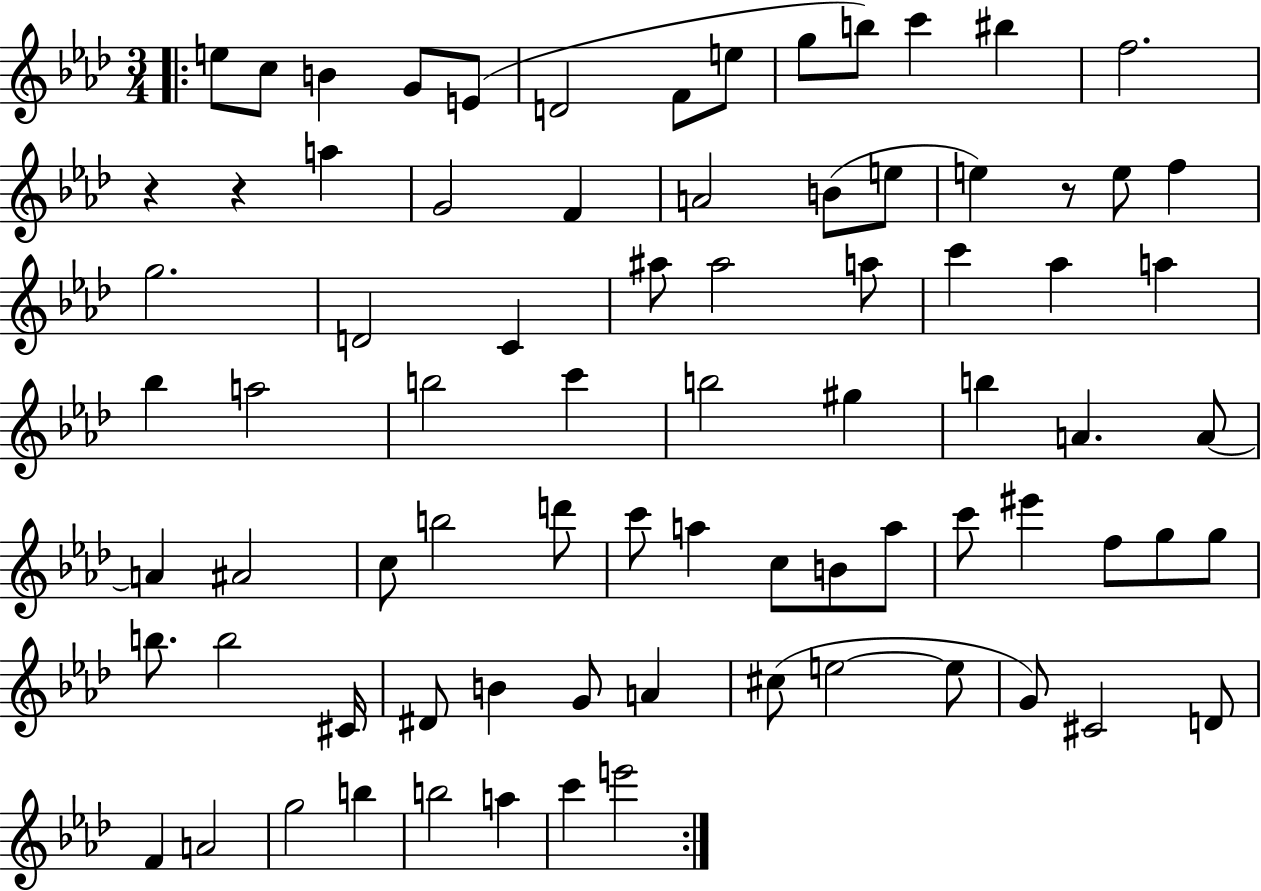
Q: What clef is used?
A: treble